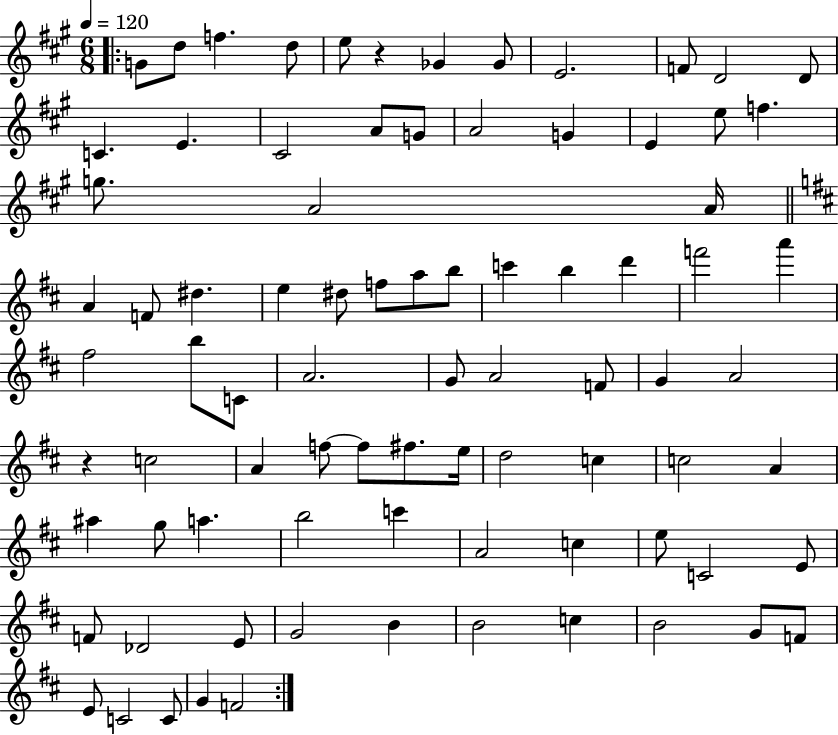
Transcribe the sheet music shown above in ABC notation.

X:1
T:
M:6/8
L:1/8
Q:1/4=120
K:A
|: =G d =f3 d | e z2 _G2 _G | E6 | =F D4 D |
=C3 E3 | C4 A =G | A4 =G2 | E2 e =f3 |
=g3/2 A4 A/2 ||
K:D
A2 =F ^d3 | e2 ^d =f a b | =c'2 b2 d'2 | =f'4 a'2 |
f4 b =C | A6 | G A4 =F | G2 A4 |
z2 =c4 | A2 =f- =f ^f3/2 e/2 | d4 =c2 | =c4 A2 |
^a2 g =a3 | b4 =c'2 | A4 =c2 | e =C4 E |
=F _D4 E | G4 B2 | B4 =c2 | B4 G =F |
E =C4 =C | G2 =F4 :|